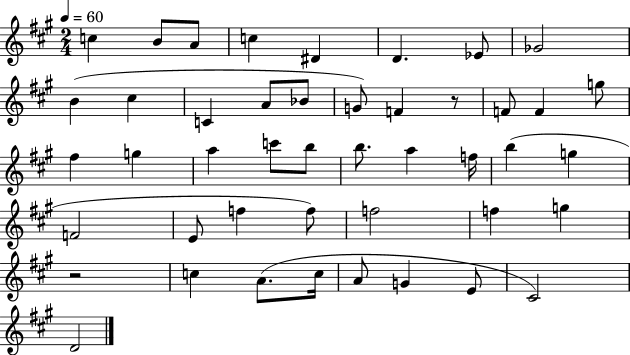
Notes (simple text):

C5/q B4/e A4/e C5/q D#4/q D4/q. Eb4/e Gb4/h B4/q C#5/q C4/q A4/e Bb4/e G4/e F4/q R/e F4/e F4/q G5/e F#5/q G5/q A5/q C6/e B5/e B5/e. A5/q F5/s B5/q G5/q F4/h E4/e F5/q F5/e F5/h F5/q G5/q R/h C5/q A4/e. C5/s A4/e G4/q E4/e C#4/h D4/h